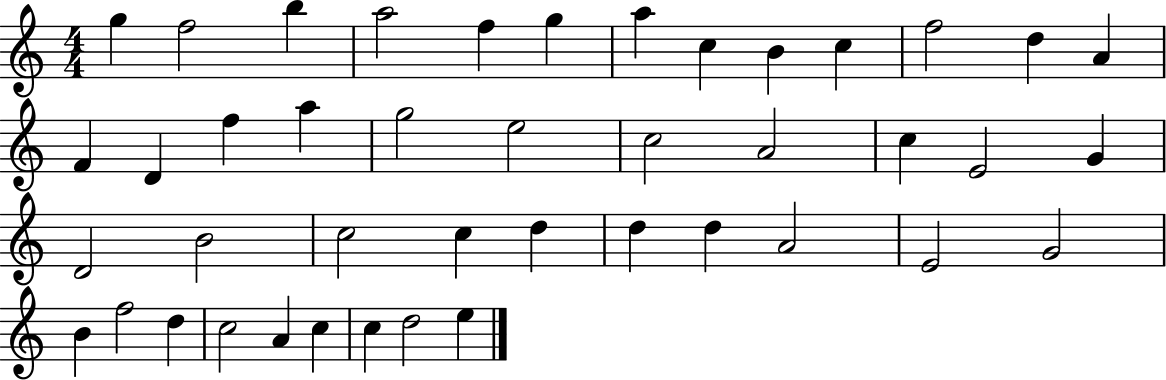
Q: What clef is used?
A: treble